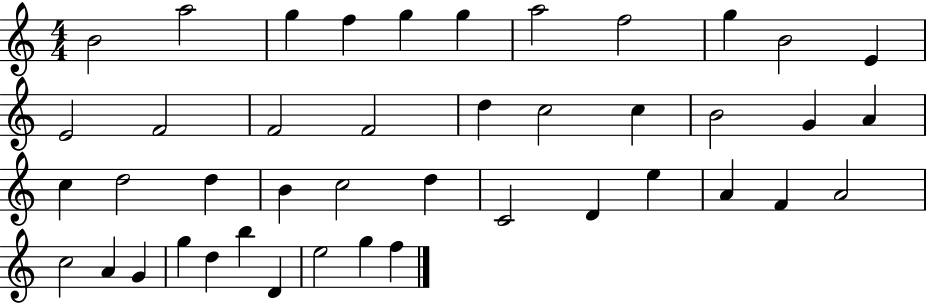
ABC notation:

X:1
T:
M:4/4
L:1/8
K:C
B4 a4 | g2 f2 g2 g2 | a4 f4 | g2 B4 E2 |
E4 F4 | F4 F4 | d2 c4 c2 | B4 G2 A2 |
c2 d4 d2 | B2 c4 d2 | C4 D2 e2 | A2 F2 A4 |
c4 A2 G2 | g2 d2 b2 D2 | e4 g2 f2 |]